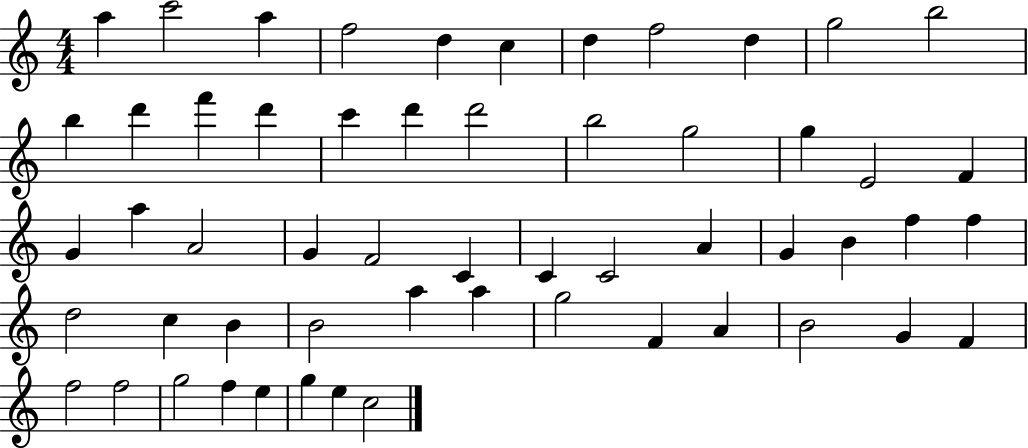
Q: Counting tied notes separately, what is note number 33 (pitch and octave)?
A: G4